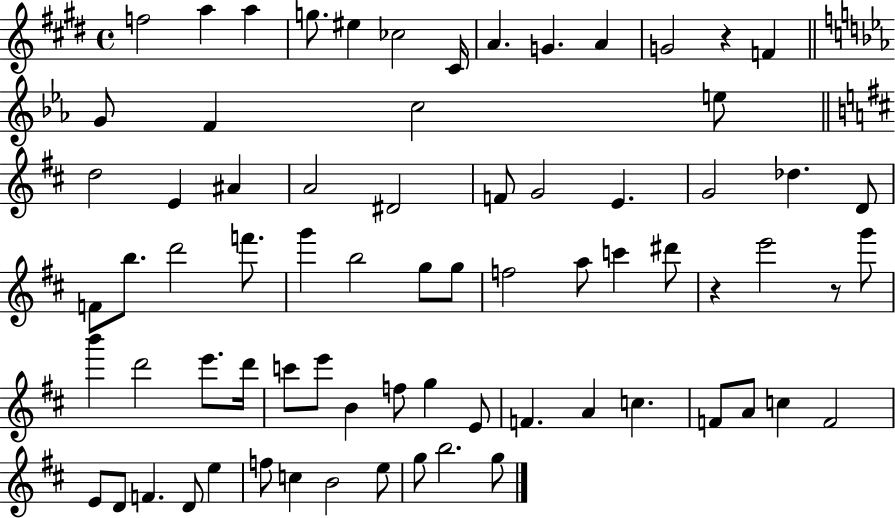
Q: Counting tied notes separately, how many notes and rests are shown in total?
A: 73